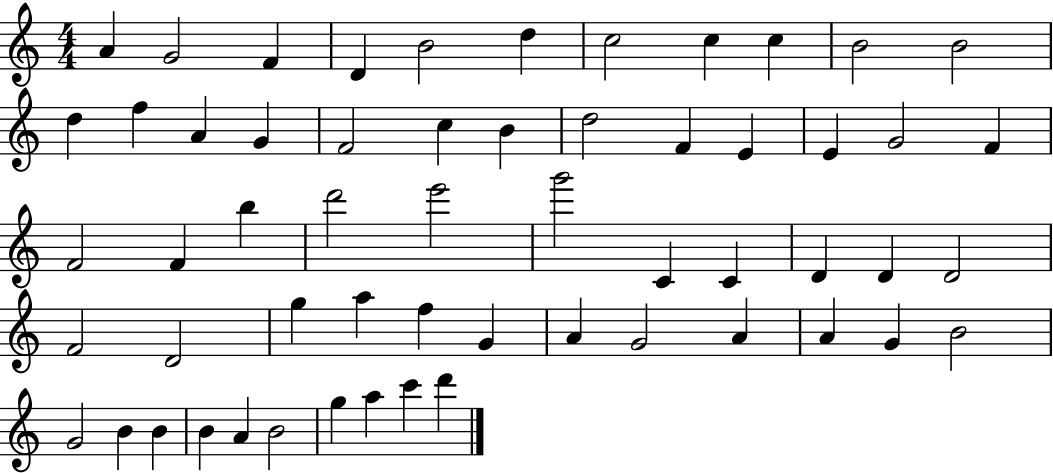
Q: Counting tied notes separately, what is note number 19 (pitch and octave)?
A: D5